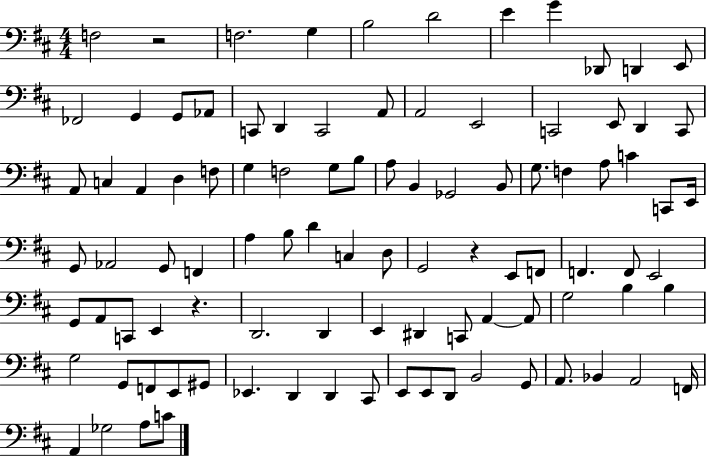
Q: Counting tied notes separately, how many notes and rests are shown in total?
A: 97